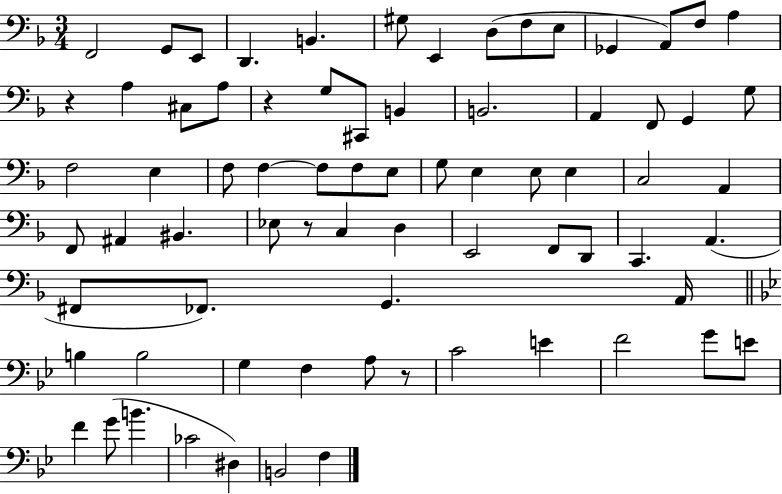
{
  \clef bass
  \numericTimeSignature
  \time 3/4
  \key f \major
  f,2 g,8 e,8 | d,4. b,4. | gis8 e,4 d8( f8 e8 | ges,4 a,8) f8 a4 | \break r4 a4 cis8 a8 | r4 g8 cis,8 b,4 | b,2. | a,4 f,8 g,4 g8 | \break f2 e4 | f8 f4~ f8 f8 e8 | g8 e4 e8 e4 | c2 a,4 | \break f,8 ais,4 bis,4. | ees8 r8 c4 d4 | e,2 f,8 d,8 | c,4. a,4.( | \break fis,8 fes,8.) g,4. a,16 | \bar "||" \break \key bes \major b4 b2 | g4 f4 a8 r8 | c'2 e'4 | f'2 g'8 e'8 | \break f'4 g'8( b'4. | ces'2 dis4) | b,2 f4 | \bar "|."
}